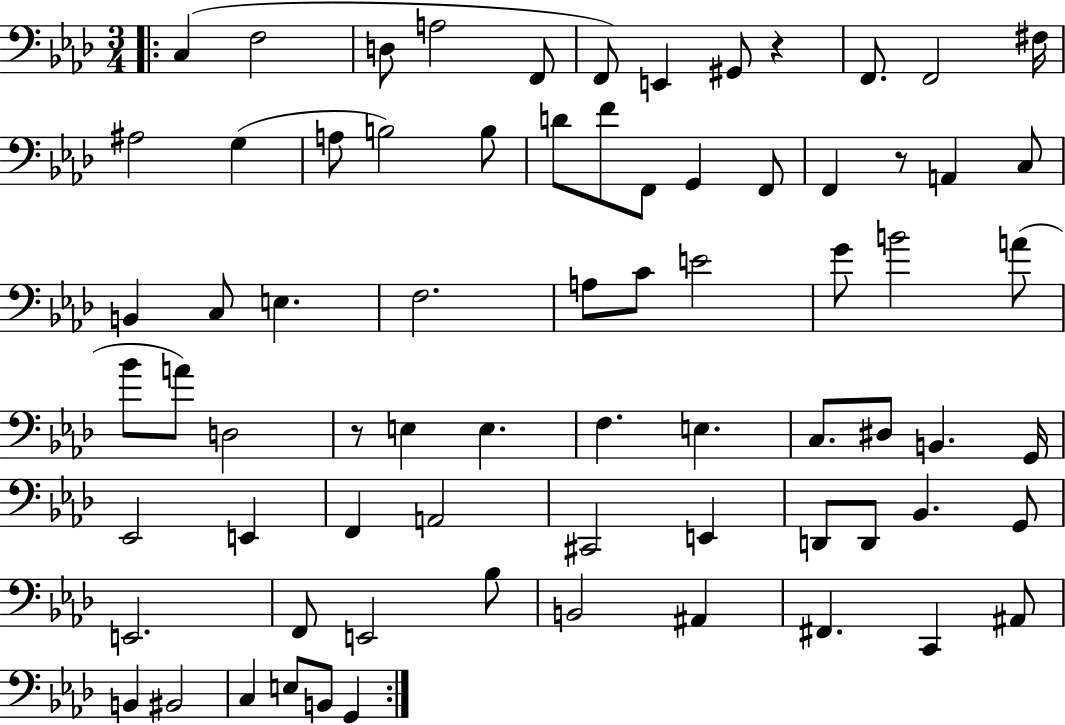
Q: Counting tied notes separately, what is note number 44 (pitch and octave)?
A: B2